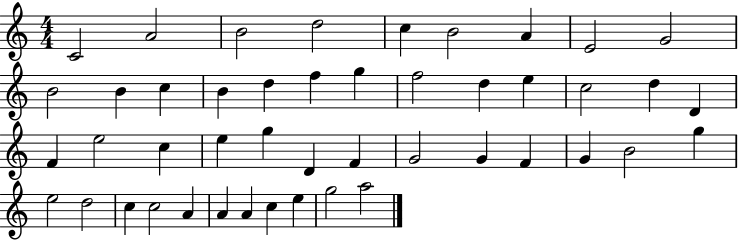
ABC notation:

X:1
T:
M:4/4
L:1/8
K:C
C4 A4 | B4 d4 | c2 B4 A2 | E4 G4 |
B4 B2 c2 | B2 d2 f2 g2 | f4 d2 e2 | c4 d2 D2 |
F2 e4 c2 | e2 g2 D2 F2 | G4 G2 F2 | G2 B4 g2 |
e4 d4 | c2 c4 A2 | A2 A2 c2 e2 | g4 a4 |]